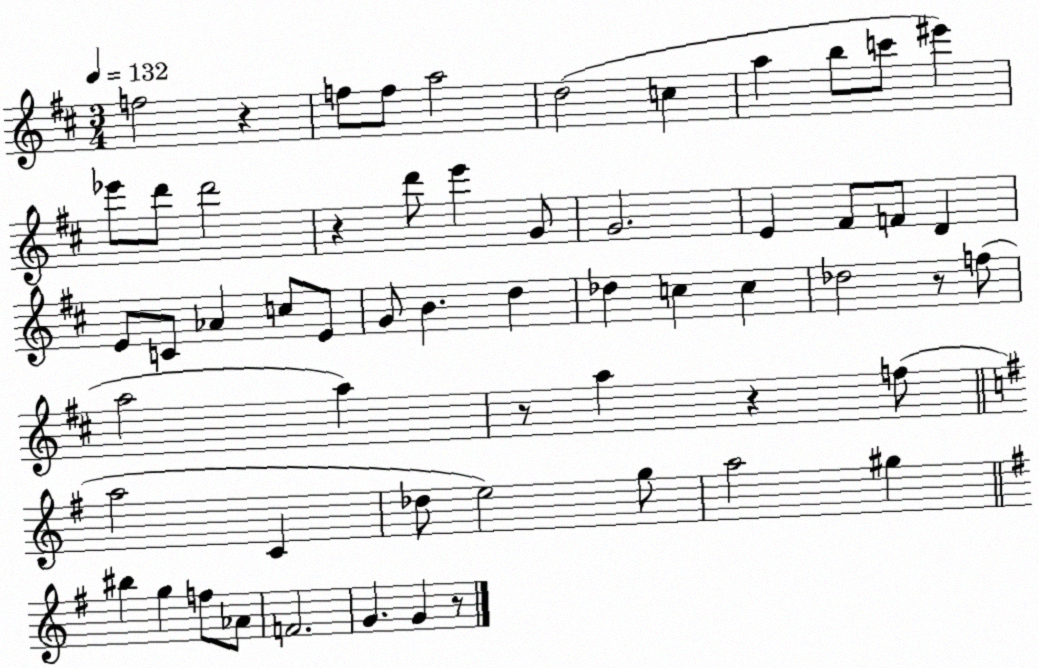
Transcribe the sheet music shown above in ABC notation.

X:1
T:
M:3/4
L:1/8
Q:1/4=132
K:D
=f4 z2 | =f =f a4 | (d4 =c2 | a2 b =c' ^e'2) |
_e' d' d'4 | z2 d' e'2 G | G6 | E2 F =F D2 |
E =C _A2 =c E | G B3 d2 | _d2 =c2 =c2 | _d4 z (=f |
a4 a2) | z a2 z2 (=f ||
K:Em
a4 C2 | _d e4) g | a4 ^g2 ||
K:G
^b2 g2 =f _A | =F6 | G3 G2 z |]